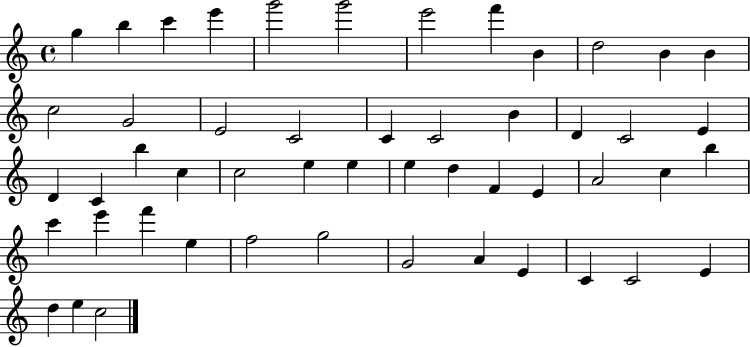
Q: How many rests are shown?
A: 0